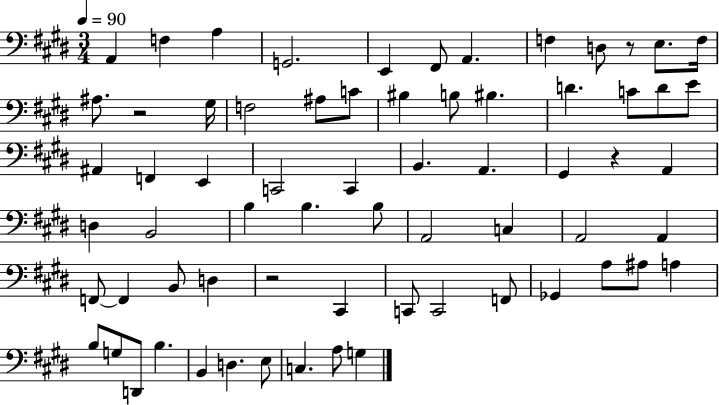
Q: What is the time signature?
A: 3/4